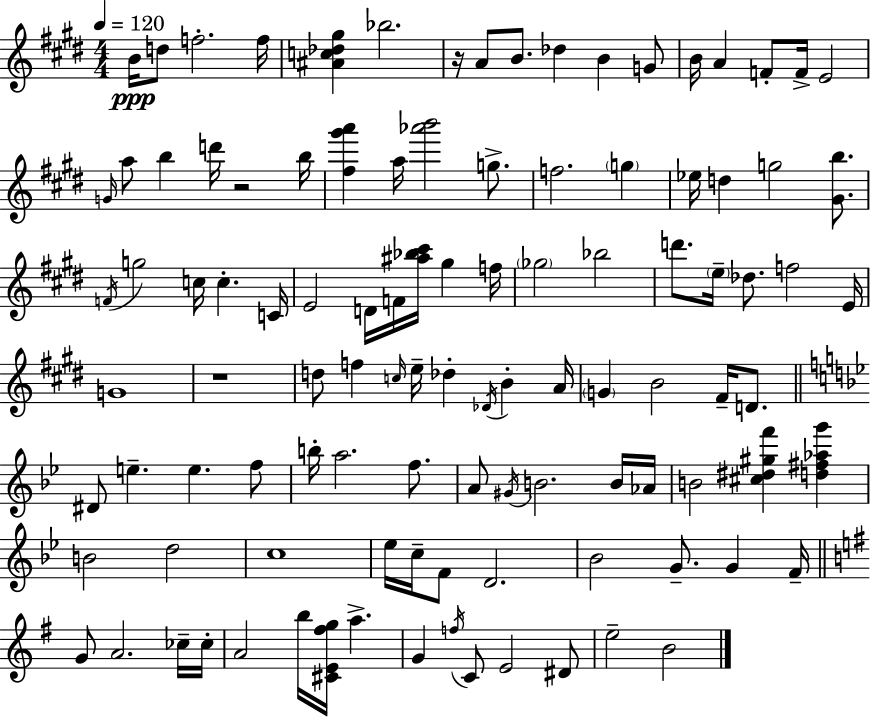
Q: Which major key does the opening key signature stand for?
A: E major